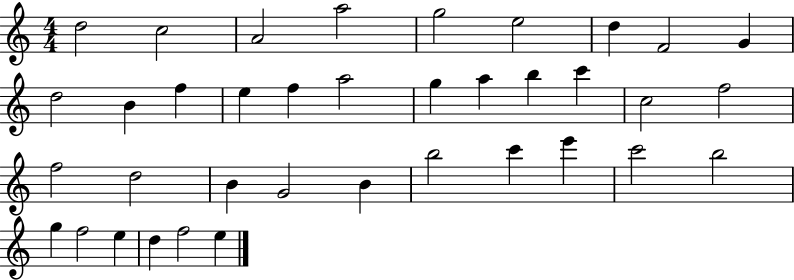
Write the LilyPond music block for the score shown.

{
  \clef treble
  \numericTimeSignature
  \time 4/4
  \key c \major
  d''2 c''2 | a'2 a''2 | g''2 e''2 | d''4 f'2 g'4 | \break d''2 b'4 f''4 | e''4 f''4 a''2 | g''4 a''4 b''4 c'''4 | c''2 f''2 | \break f''2 d''2 | b'4 g'2 b'4 | b''2 c'''4 e'''4 | c'''2 b''2 | \break g''4 f''2 e''4 | d''4 f''2 e''4 | \bar "|."
}